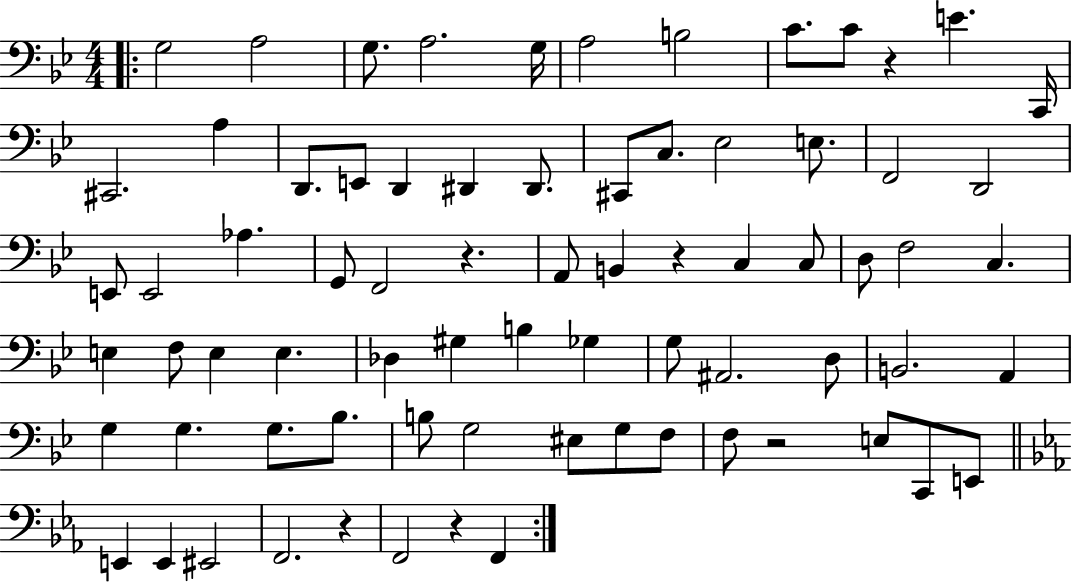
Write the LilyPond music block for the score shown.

{
  \clef bass
  \numericTimeSignature
  \time 4/4
  \key bes \major
  \repeat volta 2 { \bar ".|:" g2 a2 | g8. a2. g16 | a2 b2 | c'8. c'8 r4 e'4. c,16 | \break cis,2. a4 | d,8. e,8 d,4 dis,4 dis,8. | cis,8 c8. ees2 e8. | f,2 d,2 | \break e,8 e,2 aes4. | g,8 f,2 r4. | a,8 b,4 r4 c4 c8 | d8 f2 c4. | \break e4 f8 e4 e4. | des4 gis4 b4 ges4 | g8 ais,2. d8 | b,2. a,4 | \break g4 g4. g8. bes8. | b8 g2 eis8 g8 f8 | f8 r2 e8 c,8 e,8 | \bar "||" \break \key ees \major e,4 e,4 eis,2 | f,2. r4 | f,2 r4 f,4 | }
}